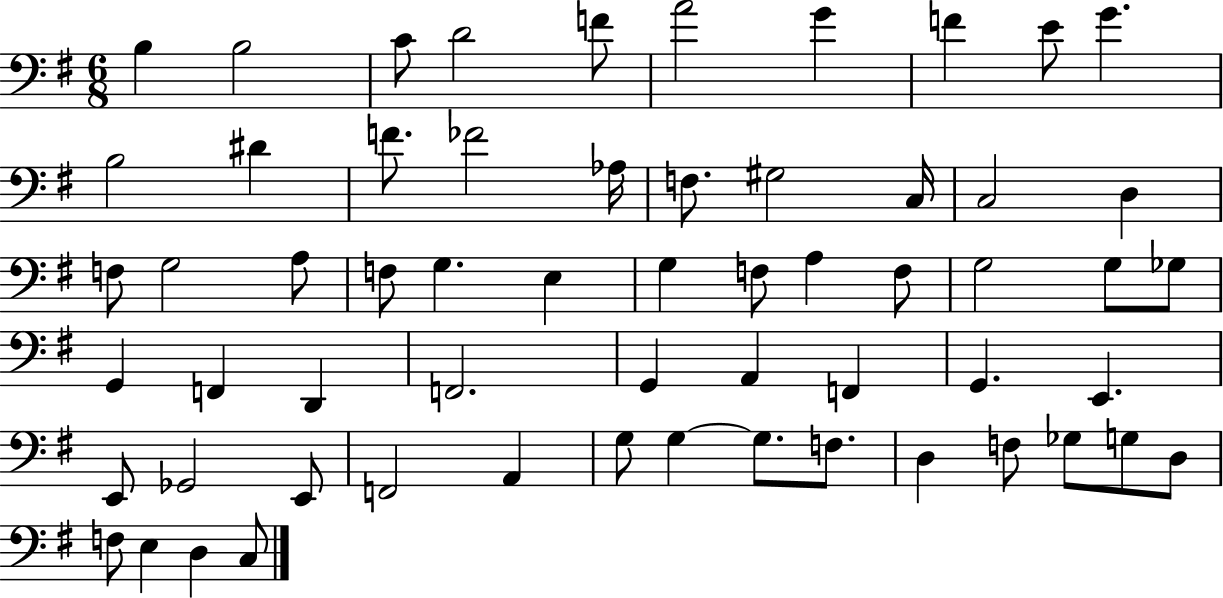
B3/q B3/h C4/e D4/h F4/e A4/h G4/q F4/q E4/e G4/q. B3/h D#4/q F4/e. Fb4/h Ab3/s F3/e. G#3/h C3/s C3/h D3/q F3/e G3/h A3/e F3/e G3/q. E3/q G3/q F3/e A3/q F3/e G3/h G3/e Gb3/e G2/q F2/q D2/q F2/h. G2/q A2/q F2/q G2/q. E2/q. E2/e Gb2/h E2/e F2/h A2/q G3/e G3/q G3/e. F3/e. D3/q F3/e Gb3/e G3/e D3/e F3/e E3/q D3/q C3/e